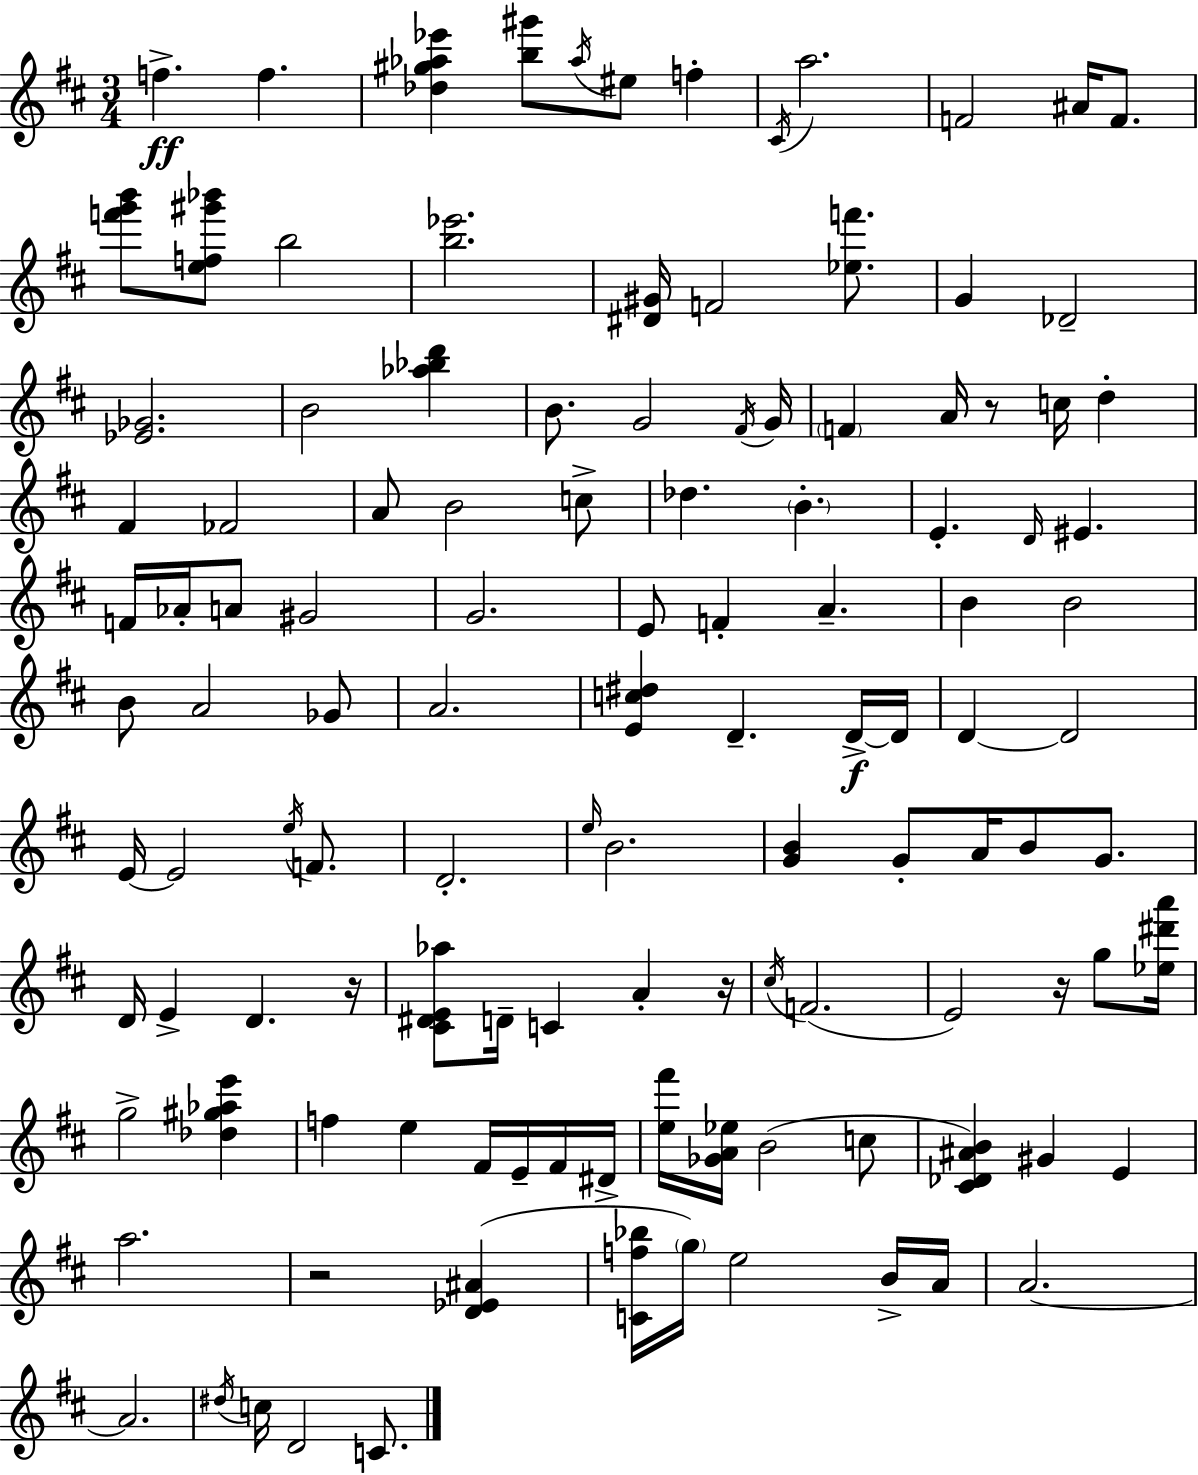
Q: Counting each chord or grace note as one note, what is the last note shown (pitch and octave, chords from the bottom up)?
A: C4